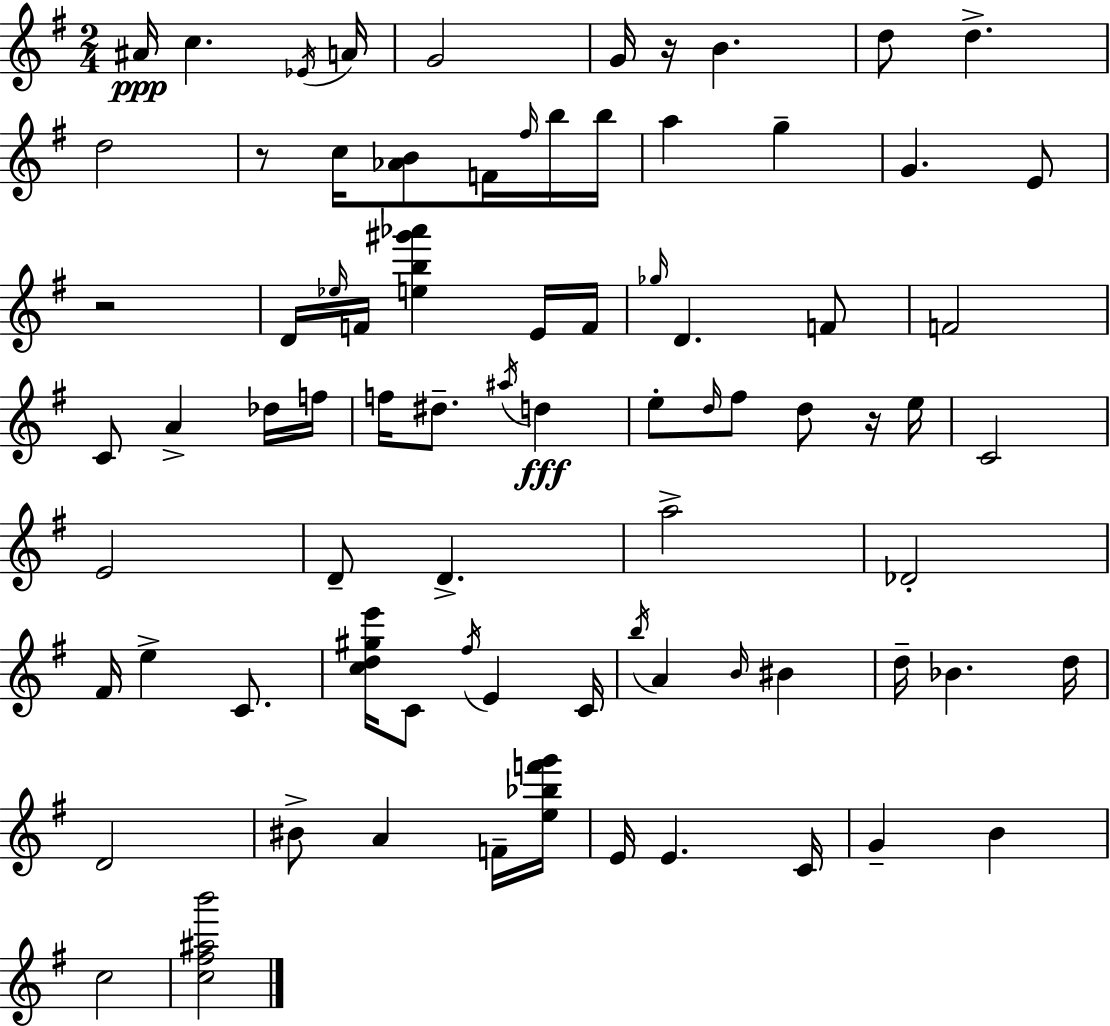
X:1
T:
M:2/4
L:1/8
K:Em
!ppp!^A/2 c3 {/_E/2} =A/2 | G4 | G/2 z/2 B3 | d !accent!d3 |
d4 | z c/2 [_AB] =F/2 {^f/2} b/2 b/2 | a2 !tenuto!g2 | G3 E |
z4 | D/2 {_e/2} =F/2 [=eb^g'_a']2 =E/2 =F/2 | {_g/2} D3 =F | =F4 |
C !accent!A2 _d/2 =f/2 | =f/2 !tenuto!^d3/2 {/^a/2} !fff!=d2 | .e {d/2} f d z/2 e/2 | C4 |
E4 | !tenuto!D !accent!D3 | !accent!a4 | ._D4 |
F/2 !accent!e2 C3/2 | [cd^ge']/2 C {/f/2} E2 C/2 | {/b/2} A2 {B/2} ^B2 | !tenuto!d/2 _B3 d/2 |
D4 | !accent!^B A2 !tenuto!=F/2 [e_b=f'g']/2 | E/2 E3 C/2 | !tenuto!G2 B2 |
c4 | [cf^ab']4 |]